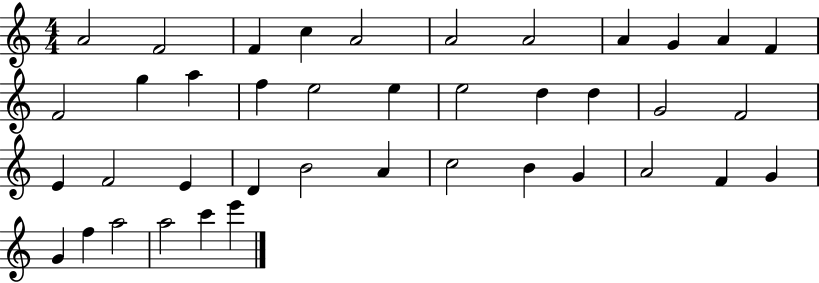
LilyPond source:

{
  \clef treble
  \numericTimeSignature
  \time 4/4
  \key c \major
  a'2 f'2 | f'4 c''4 a'2 | a'2 a'2 | a'4 g'4 a'4 f'4 | \break f'2 g''4 a''4 | f''4 e''2 e''4 | e''2 d''4 d''4 | g'2 f'2 | \break e'4 f'2 e'4 | d'4 b'2 a'4 | c''2 b'4 g'4 | a'2 f'4 g'4 | \break g'4 f''4 a''2 | a''2 c'''4 e'''4 | \bar "|."
}